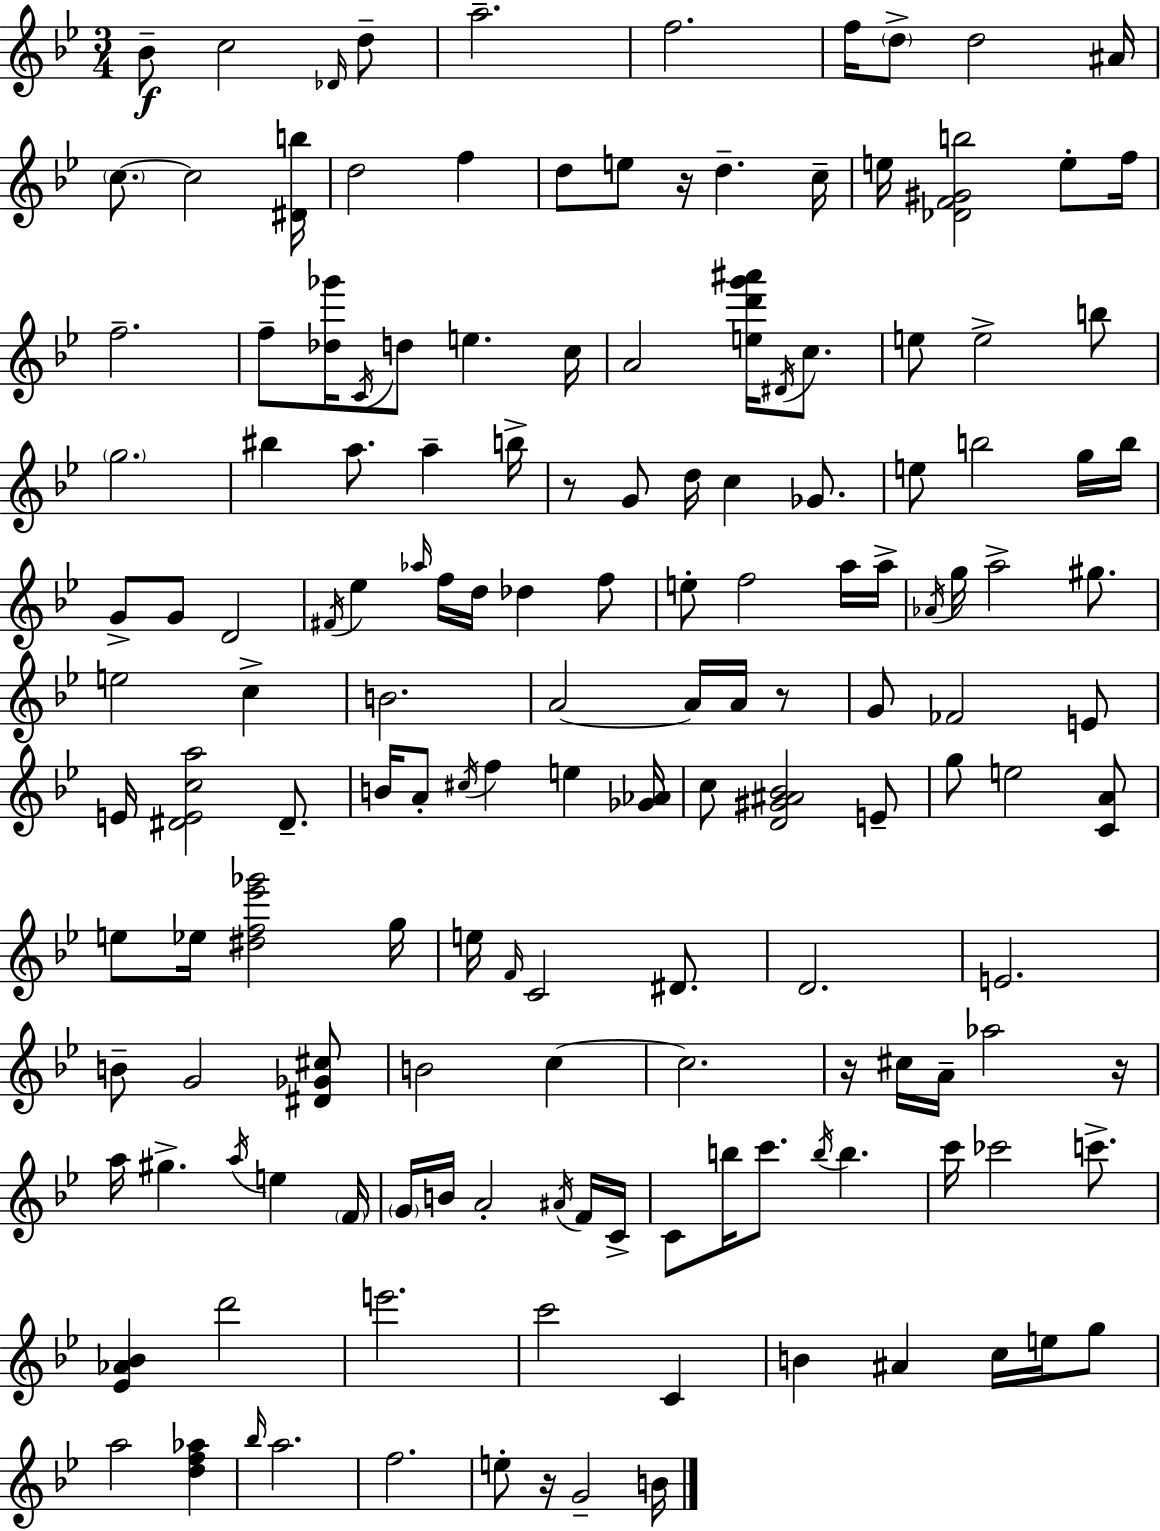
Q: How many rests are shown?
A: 6